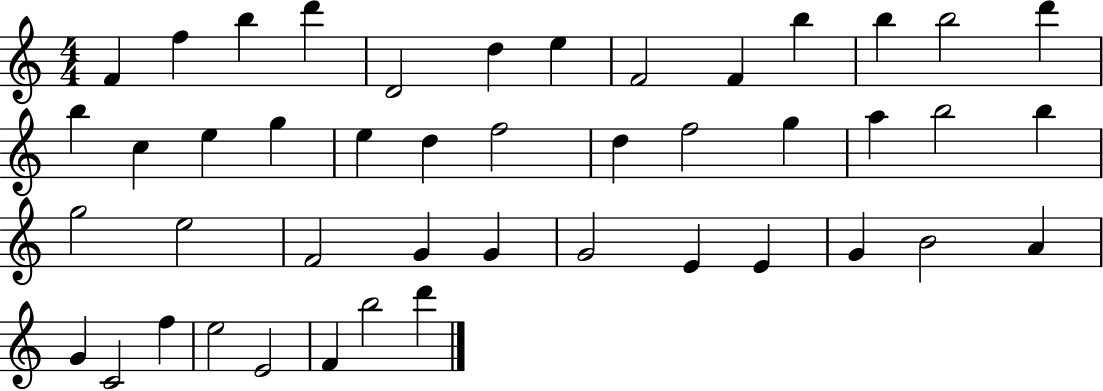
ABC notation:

X:1
T:
M:4/4
L:1/8
K:C
F2 f2 b2 d'2 | D4 d2 e2 | F4 F2 b2 | b2 b4 d'2 |
b2 c2 e2 g2 | e2 d2 f4 | d2 f4 g2 | a2 b4 b2 |
g4 e4 | F4 G2 G2 | G4 E2 E2 | G2 B4 A2 |
G2 C4 f2 | e4 E4 | F2 b4 d'2 |]